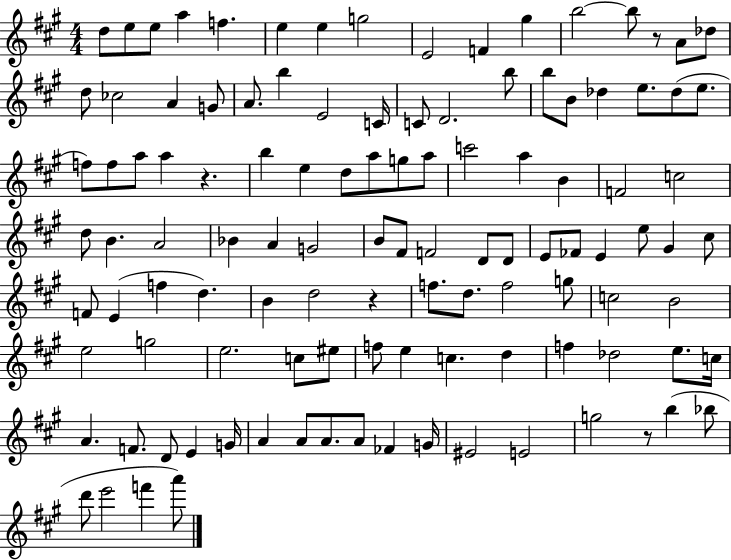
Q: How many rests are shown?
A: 4